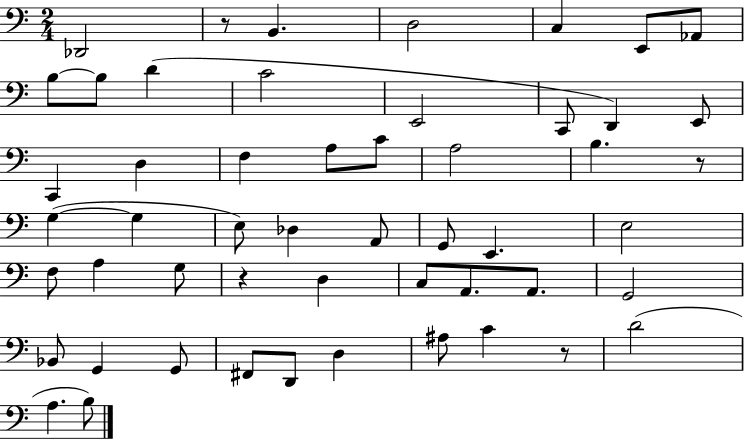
Db2/h R/e B2/q. D3/h C3/q E2/e Ab2/e B3/e B3/e D4/q C4/h E2/h C2/e D2/q E2/e C2/q D3/q F3/q A3/e C4/e A3/h B3/q. R/e G3/q G3/q E3/e Db3/q A2/e G2/e E2/q. E3/h F3/e A3/q G3/e R/q D3/q C3/e A2/e. A2/e. G2/h Bb2/e G2/q G2/e F#2/e D2/e D3/q A#3/e C4/q R/e D4/h A3/q. B3/e